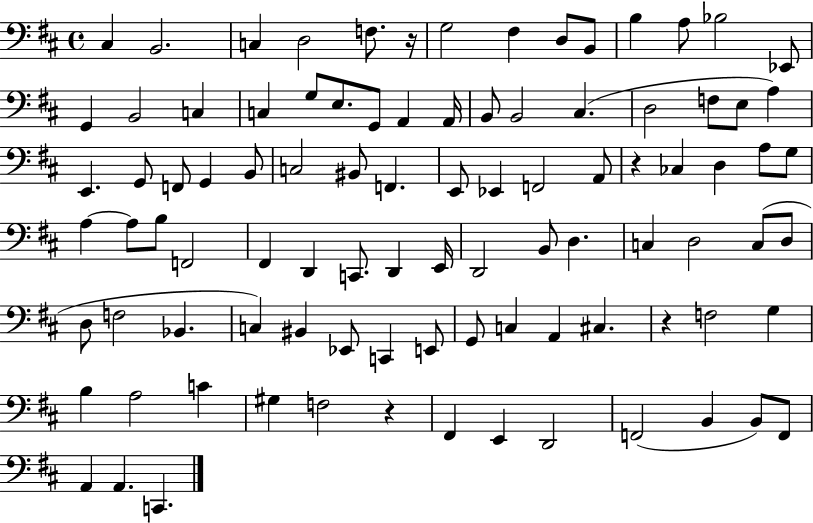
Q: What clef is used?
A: bass